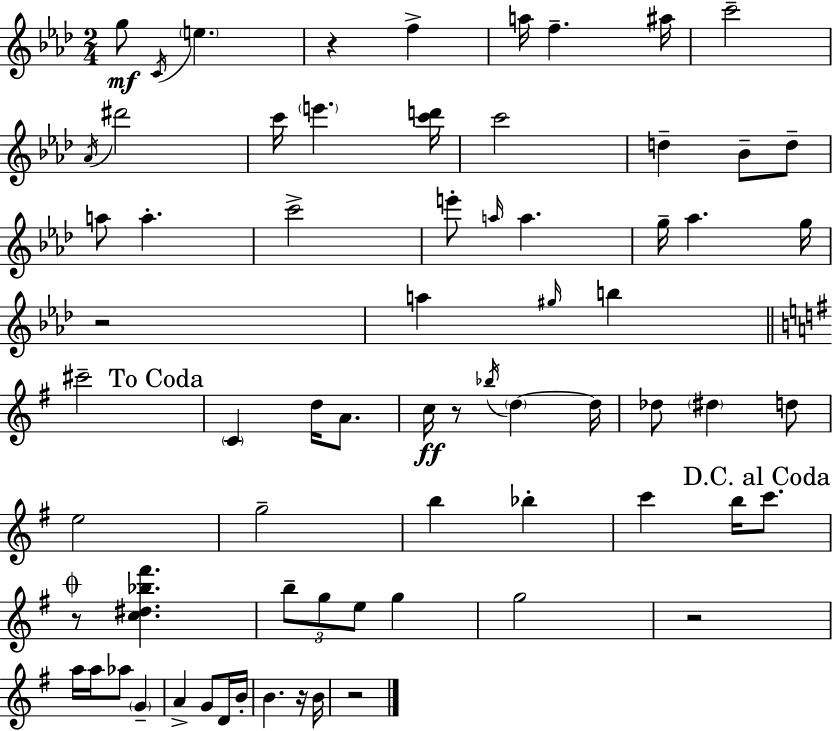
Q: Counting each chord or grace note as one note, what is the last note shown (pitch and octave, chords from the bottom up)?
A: B4